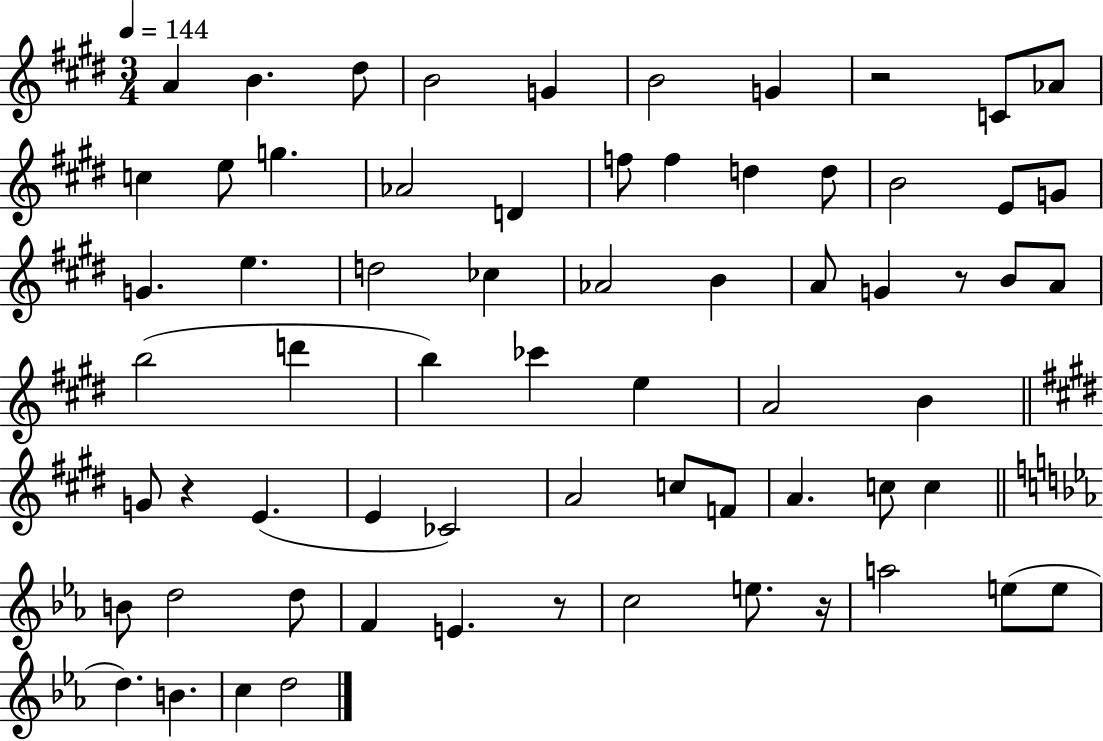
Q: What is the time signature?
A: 3/4